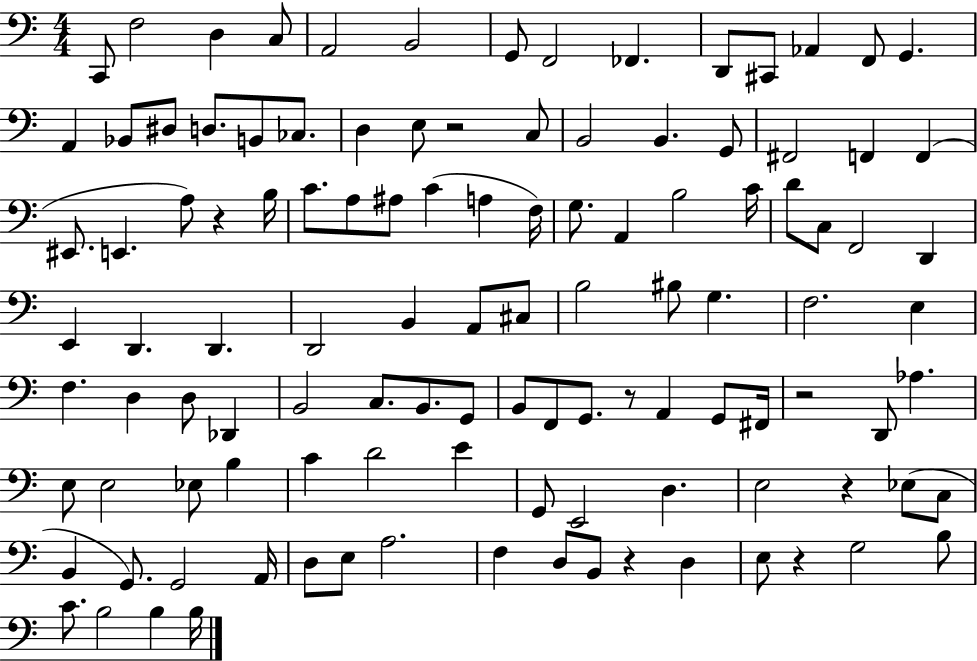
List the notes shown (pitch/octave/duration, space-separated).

C2/e F3/h D3/q C3/e A2/h B2/h G2/e F2/h Fb2/q. D2/e C#2/e Ab2/q F2/e G2/q. A2/q Bb2/e D#3/e D3/e. B2/e Cb3/e. D3/q E3/e R/h C3/e B2/h B2/q. G2/e F#2/h F2/q F2/q E#2/e. E2/q. A3/e R/q B3/s C4/e. A3/e A#3/e C4/q A3/q F3/s G3/e. A2/q B3/h C4/s D4/e C3/e F2/h D2/q E2/q D2/q. D2/q. D2/h B2/q A2/e C#3/e B3/h B#3/e G3/q. F3/h. E3/q F3/q. D3/q D3/e Db2/q B2/h C3/e. B2/e. G2/e B2/e F2/e G2/e. R/e A2/q G2/e F#2/s R/h D2/e Ab3/q. E3/e E3/h Eb3/e B3/q C4/q D4/h E4/q G2/e E2/h D3/q. E3/h R/q Eb3/e C3/e B2/q G2/e. G2/h A2/s D3/e E3/e A3/h. F3/q D3/e B2/e R/q D3/q E3/e R/q G3/h B3/e C4/e. B3/h B3/q B3/s